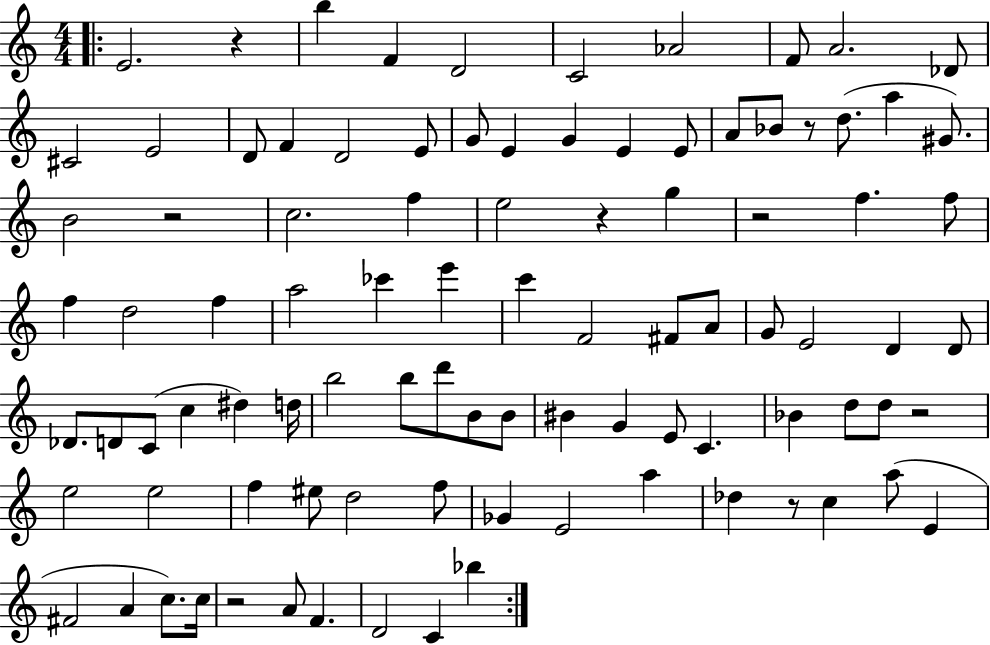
E4/h. R/q B5/q F4/q D4/h C4/h Ab4/h F4/e A4/h. Db4/e C#4/h E4/h D4/e F4/q D4/h E4/e G4/e E4/q G4/q E4/q E4/e A4/e Bb4/e R/e D5/e. A5/q G#4/e. B4/h R/h C5/h. F5/q E5/h R/q G5/q R/h F5/q. F5/e F5/q D5/h F5/q A5/h Cb6/q E6/q C6/q F4/h F#4/e A4/e G4/e E4/h D4/q D4/e Db4/e. D4/e C4/e C5/q D#5/q D5/s B5/h B5/e D6/e B4/e B4/e B#4/q G4/q E4/e C4/q. Bb4/q D5/e D5/e R/h E5/h E5/h F5/q E#5/e D5/h F5/e Gb4/q E4/h A5/q Db5/q R/e C5/q A5/e E4/q F#4/h A4/q C5/e. C5/s R/h A4/e F4/q. D4/h C4/q Bb5/q